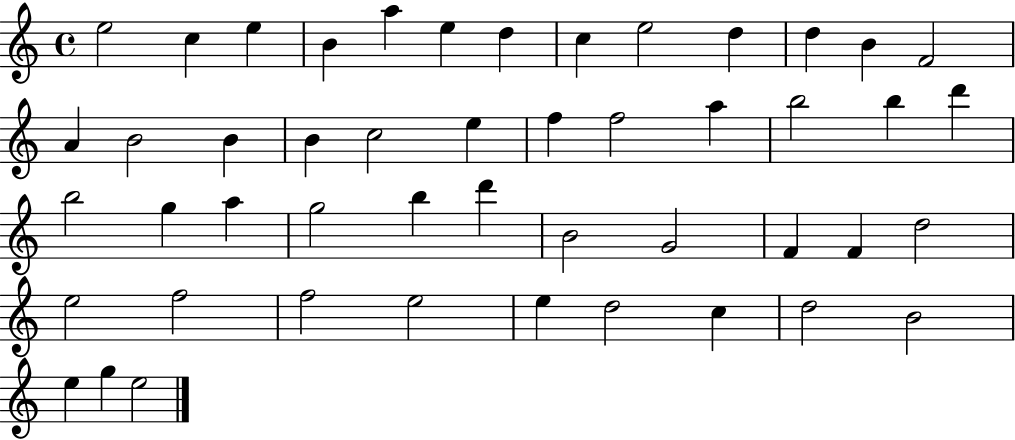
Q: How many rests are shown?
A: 0